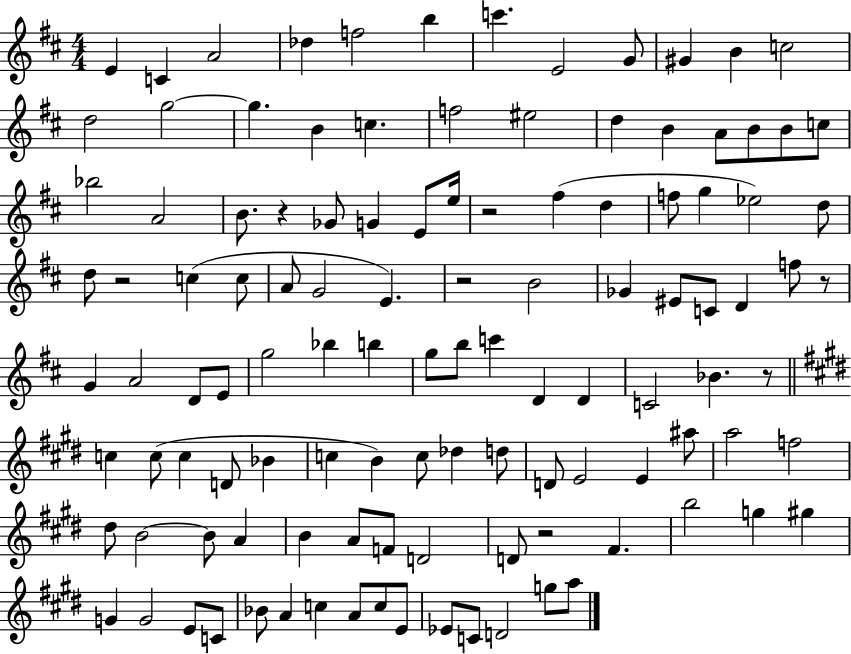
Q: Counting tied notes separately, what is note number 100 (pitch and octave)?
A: C5